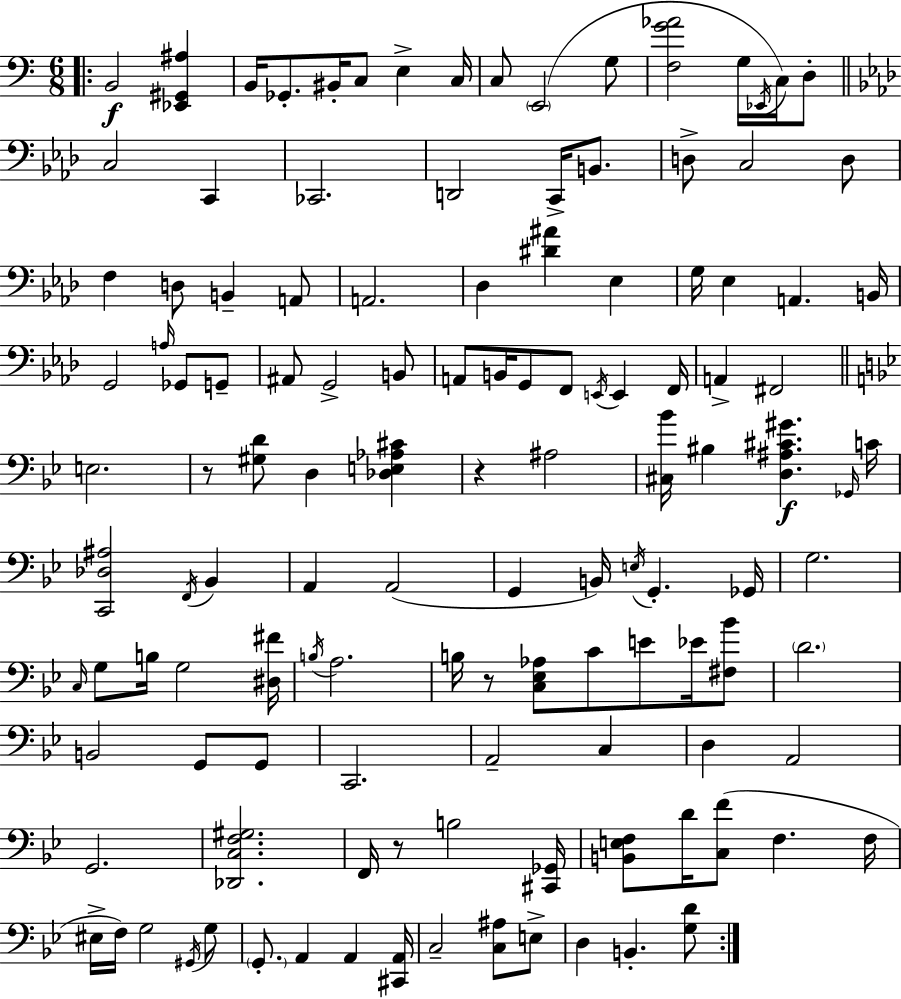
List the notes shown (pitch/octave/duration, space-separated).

B2/h [Eb2,G#2,A#3]/q B2/s Gb2/e. B#2/s C3/e E3/q C3/s C3/e E2/h G3/e [F3,G4,Ab4]/h G3/s {Eb2/s} C3/s D3/e C3/h C2/q Cb2/h. D2/h C2/s B2/e. D3/e C3/h D3/e F3/q D3/e B2/q A2/e A2/h. Db3/q [D#4,A#4]/q Eb3/q G3/s Eb3/q A2/q. B2/s G2/h {A3/s} Gb2/e G2/e A#2/e G2/h B2/e A2/e B2/s G2/e F2/e {E2/s} E2/q F2/s A2/q F#2/h E3/h. R/e [G#3,D4]/e D3/q [Db3,E3,Ab3,C#4]/q R/q A#3/h [C#3,Bb4]/s B#3/q [D3,A#3,C#4,G#4]/q. {Gb2/s} C4/s [C2,Db3,A#3]/h {F2/s} Bb2/q A2/q A2/h G2/q B2/s {E3/s} G2/q. Gb2/s G3/h. {C3/s} G3/e B3/s G3/h [D#3,F#4]/s {B3/s} A3/h. B3/s R/e [C3,Eb3,Ab3]/e C4/e E4/e Eb4/s [F#3,Bb4]/e D4/h. B2/h G2/e G2/e C2/h. A2/h C3/q D3/q A2/h G2/h. [Db2,C3,F3,G#3]/h. F2/s R/e B3/h [C#2,Gb2]/s [B2,E3,F3]/e D4/s [C3,F4]/e F3/q. F3/s E#3/s F3/s G3/h {G#2/s} G3/e G2/e. A2/q A2/q [C#2,A2]/s C3/h [C3,A#3]/e E3/e D3/q B2/q. [G3,D4]/e